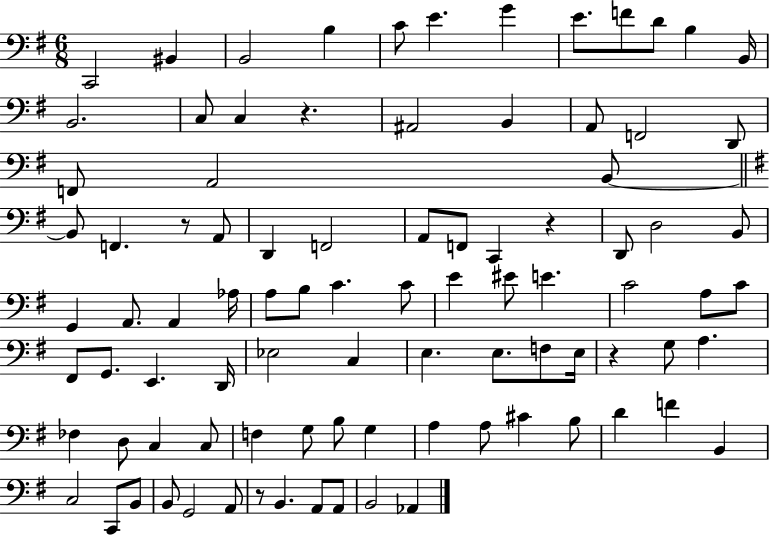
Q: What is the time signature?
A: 6/8